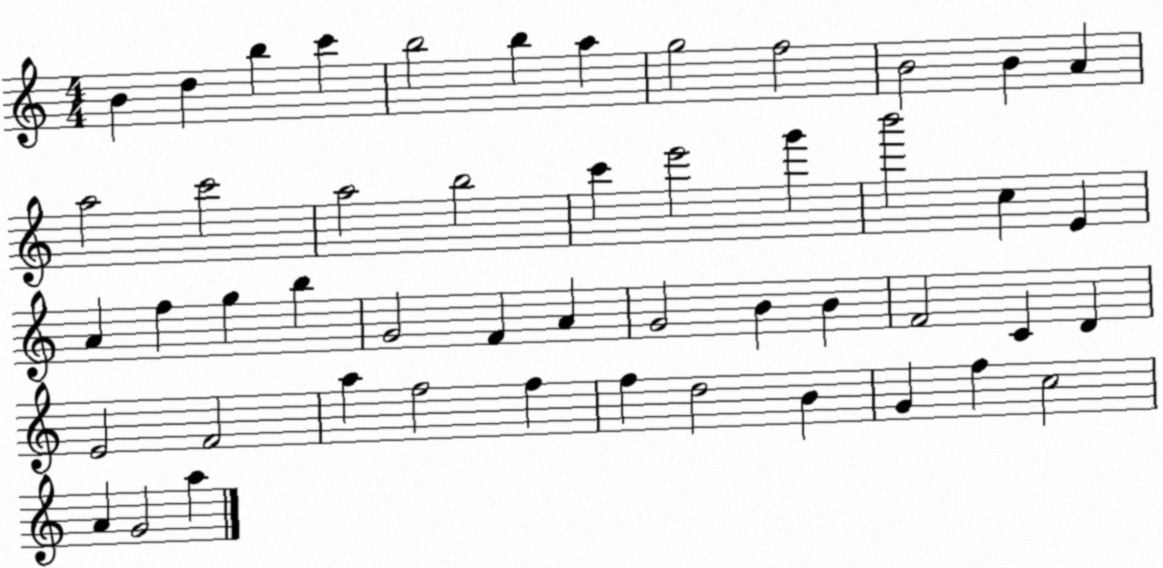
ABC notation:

X:1
T:
M:4/4
L:1/8
K:C
B2 d2 b2 c'2 | b4 b2 a2 | g4 f4 | B4 B2 A2 |
a4 c'4 | a4 b4 | c'2 e'4 g'2 | b'4 c2 E2 |
A2 f2 g2 b2 | G4 F2 A2 | G4 B2 B2 | F4 C2 D2 |
E4 F4 | a2 f4 f2 | f2 d4 B2 | G2 f2 c4 |
A2 G4 a2 |]